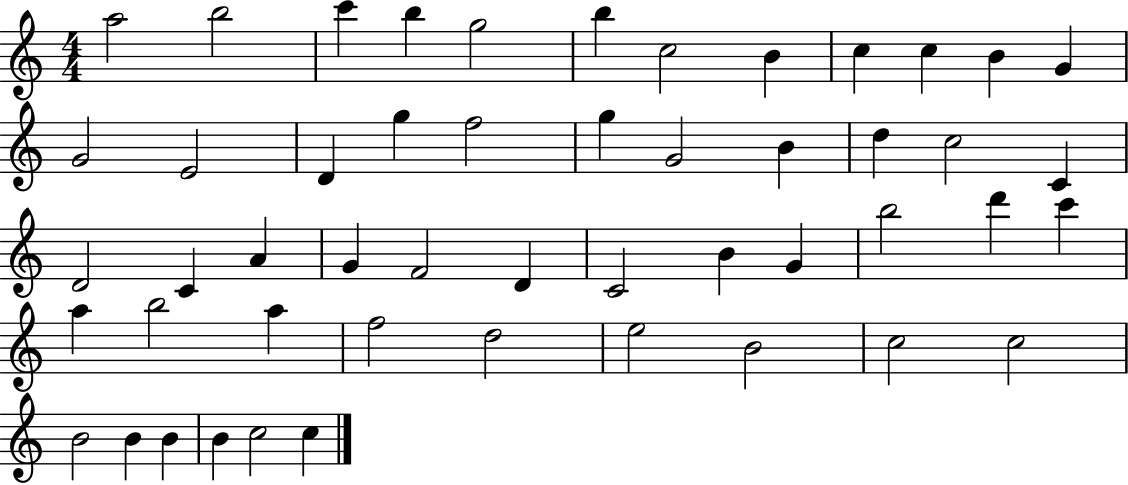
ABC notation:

X:1
T:
M:4/4
L:1/8
K:C
a4 b4 | c'2 b2 g4 | b2 c4 B2 | c2 c2 B2 G2 |
G4 E4 | D2 g2 f4 | g2 G4 B2 | d2 c4 C2 |
D4 C2 A2 | G2 F4 D2 | C4 B2 G2 | b4 d'2 c'2 |
a2 b4 a2 | f4 d4 | e4 B4 | c4 c4 |
B4 B2 B2 | B2 c4 c2 |]